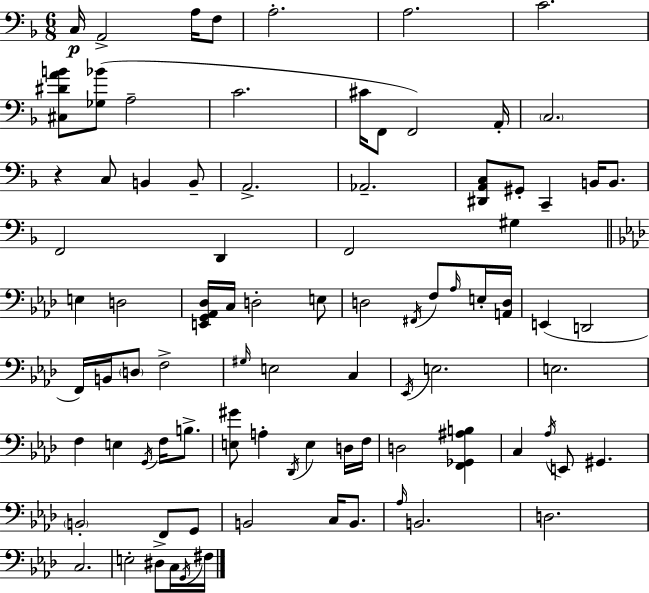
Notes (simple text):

C3/s A2/h A3/s F3/e A3/h. A3/h. C4/h. [C#3,D#4,A4,B4]/e [Gb3,Bb4]/e A3/h C4/h. C#4/s F2/e F2/h A2/s C3/h. R/q C3/e B2/q B2/e A2/h. Ab2/h. [D#2,A2,C3]/e G#2/e C2/q B2/s B2/e. F2/h D2/q F2/h G#3/q E3/q D3/h [E2,G2,Ab2,Db3]/s C3/s D3/h E3/e D3/h {F#2/s} F3/e {Ab3/s} E3/s [A2,D3]/s E2/q D2/h F2/s B2/s D3/e F3/h {G#3/s} E3/h C3/q {Eb2/s} E3/h. E3/h. F3/q E3/q {G2/s} F3/s B3/e. [E3,G#4]/e A3/q {Db2/s} E3/q D3/s F3/s D3/h [F2,Gb2,A#3,B3]/q C3/q {Ab3/s} E2/e G#2/q. B2/h F2/e G2/e B2/h C3/s B2/e. {Ab3/s} B2/h. D3/h. C3/h. E3/h D#3/e C3/s {G2/s} F#3/s